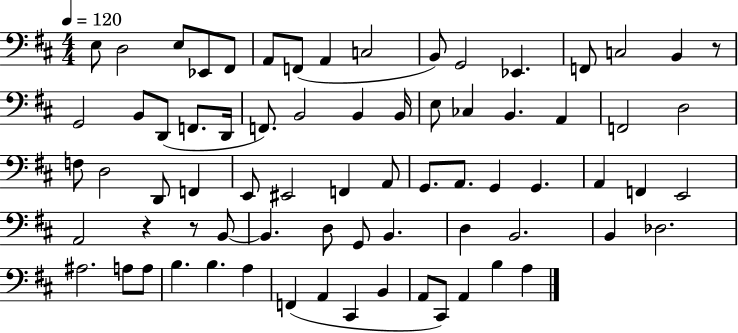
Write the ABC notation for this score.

X:1
T:
M:4/4
L:1/8
Q:1/4=120
K:D clef=bass
E, D,4 E, _E,, F,, | A,, (=F,, A,,2 =C,4 | B,,) G,,4 _E,,3 | =F,, =C,4 B,,2 z |
G,,4 B,, (D,, =F,,3/2 D,,/2 | =F,,3/2) B,,4 B,,2 B,,/2 | E, _C,2 B,,3 A,,2 | =F,,4 D,4 |
=F, D,4 D,, =F,,2 | E,, ^E,,4 =F,,2 A,, | G,,3/2 A,,3/2 G,,2 G,,3 | A,,2 =F,,2 E,,4 |
A,,4 z2 z B,,- | B,,3 D, G,, B,,3 | D,2 B,,6 | B,,2 _D,6 |
^A,6 =A, =A, | B,3 B,3 A,2 | (=F,,2 A,,2 C,,2 B,,2 | A,, C,,) A,,2 B,2 A,2 |]